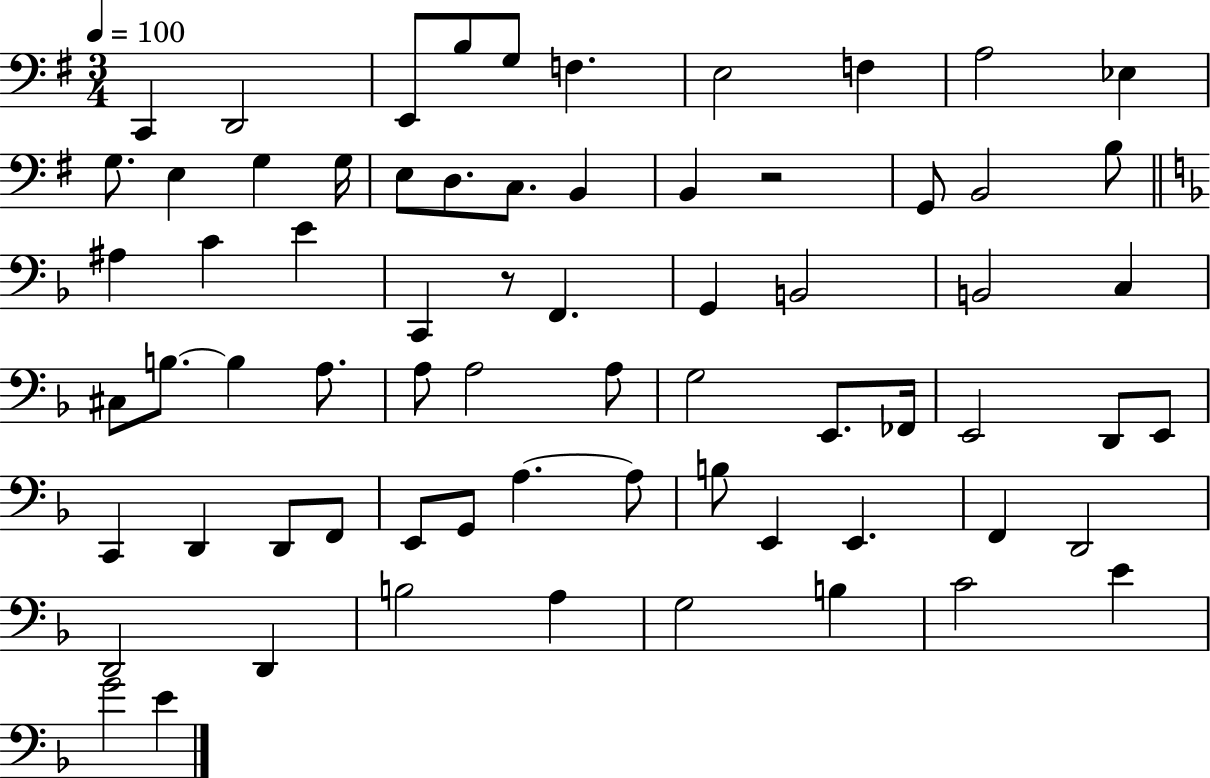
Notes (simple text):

C2/q D2/h E2/e B3/e G3/e F3/q. E3/h F3/q A3/h Eb3/q G3/e. E3/q G3/q G3/s E3/e D3/e. C3/e. B2/q B2/q R/h G2/e B2/h B3/e A#3/q C4/q E4/q C2/q R/e F2/q. G2/q B2/h B2/h C3/q C#3/e B3/e. B3/q A3/e. A3/e A3/h A3/e G3/h E2/e. Fb2/s E2/h D2/e E2/e C2/q D2/q D2/e F2/e E2/e G2/e A3/q. A3/e B3/e E2/q E2/q. F2/q D2/h D2/h D2/q B3/h A3/q G3/h B3/q C4/h E4/q G4/h E4/q